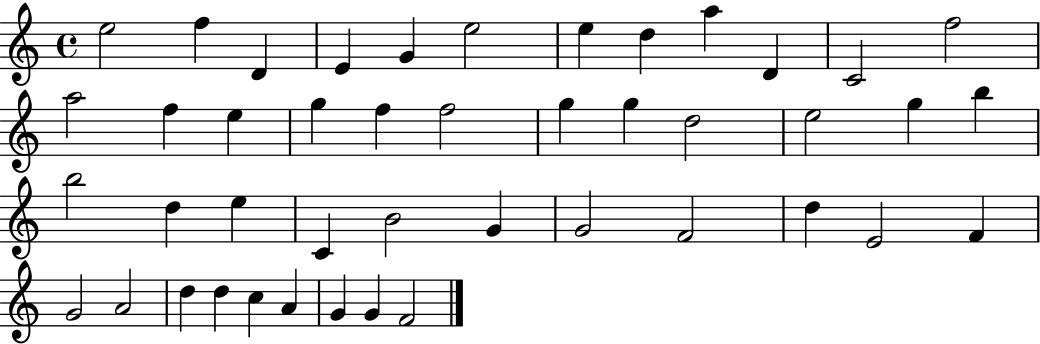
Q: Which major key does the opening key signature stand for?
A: C major